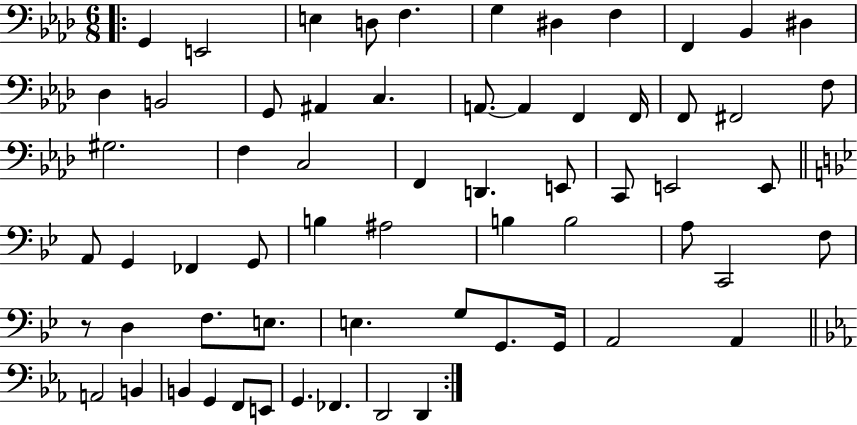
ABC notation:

X:1
T:
M:6/8
L:1/8
K:Ab clef=bass
|: G,,2 =E,,4 | =E,2 =D, F,3 | G,2 ^D,2 F,2 | F,,2 B,,2 ^D,2 |
D,2 =B,,4 | G,, ^A,,2 C,3 | =A,,3/2- =A,,2 F,,2 F,,/2 | F,, ^F,,4 =F, |
^G,6 | F,2 C,4 | F,,2 =D,,3 =E,, | C,, =E,,4 =E,, ||
K:Gm clef=bass
A,, G,,2 _F,,2 G,, | =B,2 ^A,4 | =B,2 =B,4 | A, C,,4 F, |
z D,2 F,3/2 =E,3/2 | =E,3 G, G,,3/2 G,,/2 | A,,4 A,,2 ||
K:Eb clef=bass
=A,,4 =B,,2 | =B,,2 G,,2 F,, =E,, | G,,3 _F,,3 | D,,4 D,,2 :|